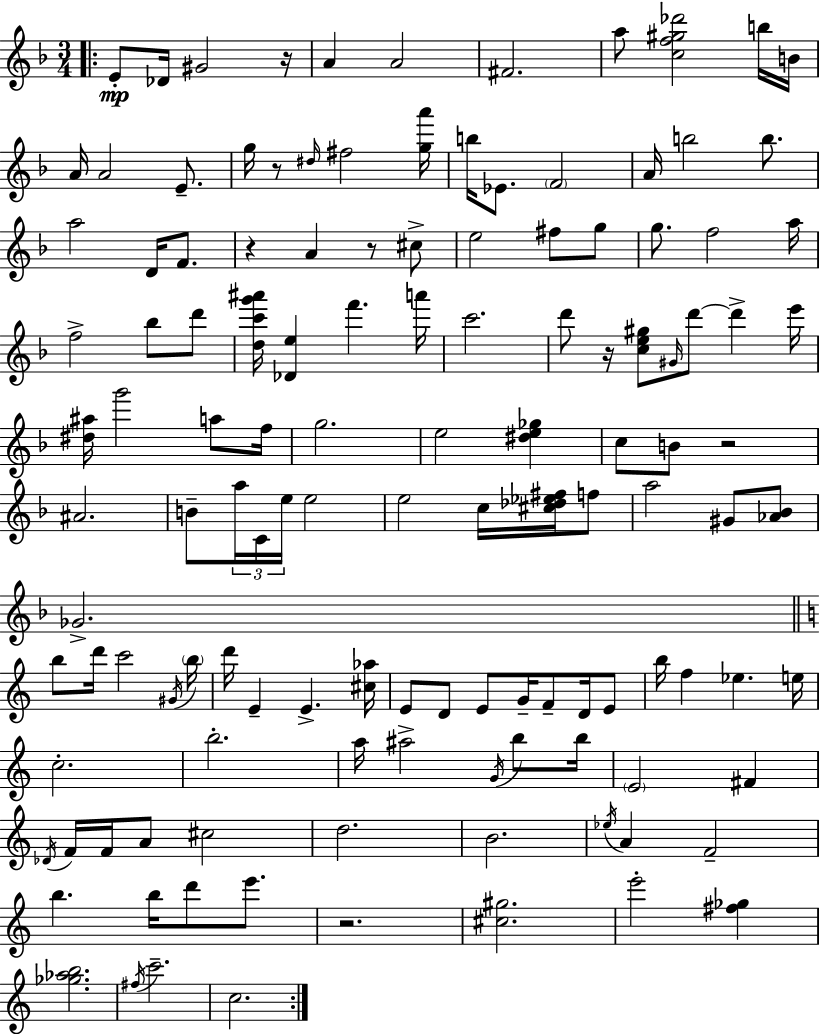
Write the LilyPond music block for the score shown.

{
  \clef treble
  \numericTimeSignature
  \time 3/4
  \key d \minor
  \repeat volta 2 { \bar ".|:" e'8-.\mp des'16 gis'2 r16 | a'4 a'2 | fis'2. | a''8 <c'' f'' gis'' des'''>2 b''16 b'16 | \break a'16 a'2 e'8.-- | g''16 r8 \grace { dis''16 } fis''2 <g'' a'''>16 | b''16 ees'8. \parenthesize f'2 | a'16 b''2 b''8. | \break a''2 d'16 f'8. | r4 a'4 r8 cis''8-> | e''2 fis''8 g''8 | g''8. f''2 a''16 | \break f''2-> bes''8 d'''8 | <d'' c''' g''' ais'''>16 <des' e''>4 f'''4. a'''16 | c'''2. | d'''8 r16 <c'' e'' gis''>8 \grace { gis'16 } d'''8~ d'''4-> e'''16 | \break <dis'' ais''>16 g'''2 a''8 f''16 | g''2. | e''2 <dis'' e'' ges''>4 | c''8 b'8 r2 | \break ais'2. | b'8-- \tuplet 3/2 { a''16 c'16 e''16 } e''2 | e''2 c''16 <cis'' des'' ees'' fis''>16 f''8 | a''2 gis'8 <aes' bes'>8 | \break ges'2.-> | \bar "||" \break \key a \minor b''8 d'''16 c'''2 \acciaccatura { gis'16 } \parenthesize b''16 | d'''16 e'4-- e'4.-> <cis'' aes''>16 | e'8 d'8 e'8 g'16-- f'8-- d'16 e'8 | b''16 f''4 ees''4. e''16 | \break c''2.-. | b''2.-. | a''16 ais''2-> \acciaccatura { g'16 } b''8 b''16 | \parenthesize e'2 fis'4 | \break \acciaccatura { des'16 } f'16 f'16 a'8 cis''2 | d''2. | b'2. | \acciaccatura { ees''16 } a'4 f'2-- | \break b''4. b''16 d'''8 e'''8. | r2. | <cis'' gis''>2. | e'''2-. <fis'' ges''>4 | \break <ges'' aes'' b''>2. | \acciaccatura { fis''16 } c'''2.-- | c''2. | }
}